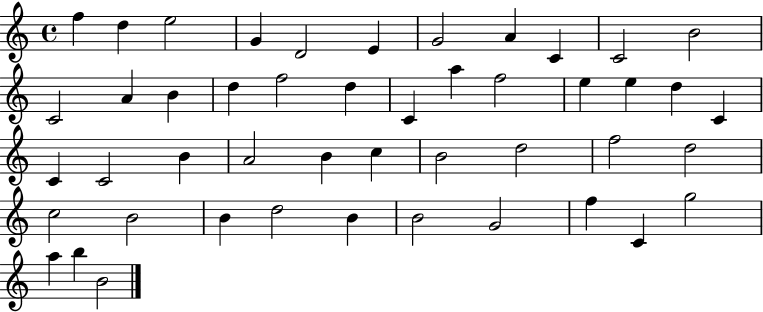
{
  \clef treble
  \time 4/4
  \defaultTimeSignature
  \key c \major
  f''4 d''4 e''2 | g'4 d'2 e'4 | g'2 a'4 c'4 | c'2 b'2 | \break c'2 a'4 b'4 | d''4 f''2 d''4 | c'4 a''4 f''2 | e''4 e''4 d''4 c'4 | \break c'4 c'2 b'4 | a'2 b'4 c''4 | b'2 d''2 | f''2 d''2 | \break c''2 b'2 | b'4 d''2 b'4 | b'2 g'2 | f''4 c'4 g''2 | \break a''4 b''4 b'2 | \bar "|."
}